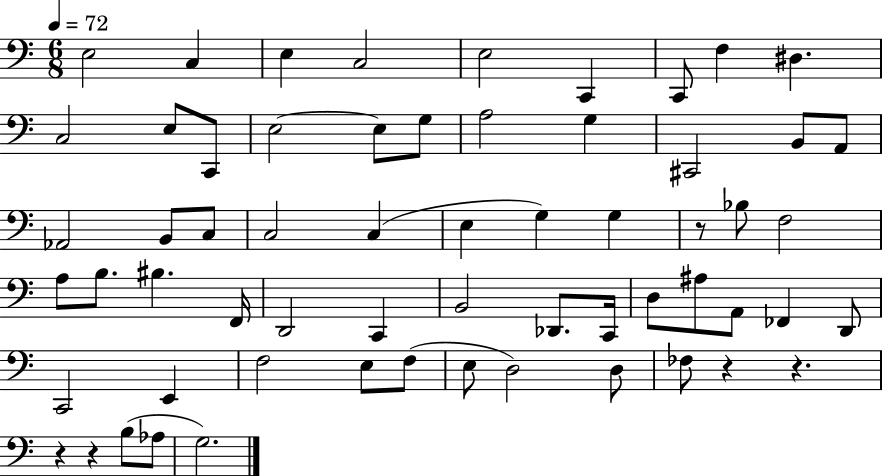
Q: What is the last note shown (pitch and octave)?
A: G3